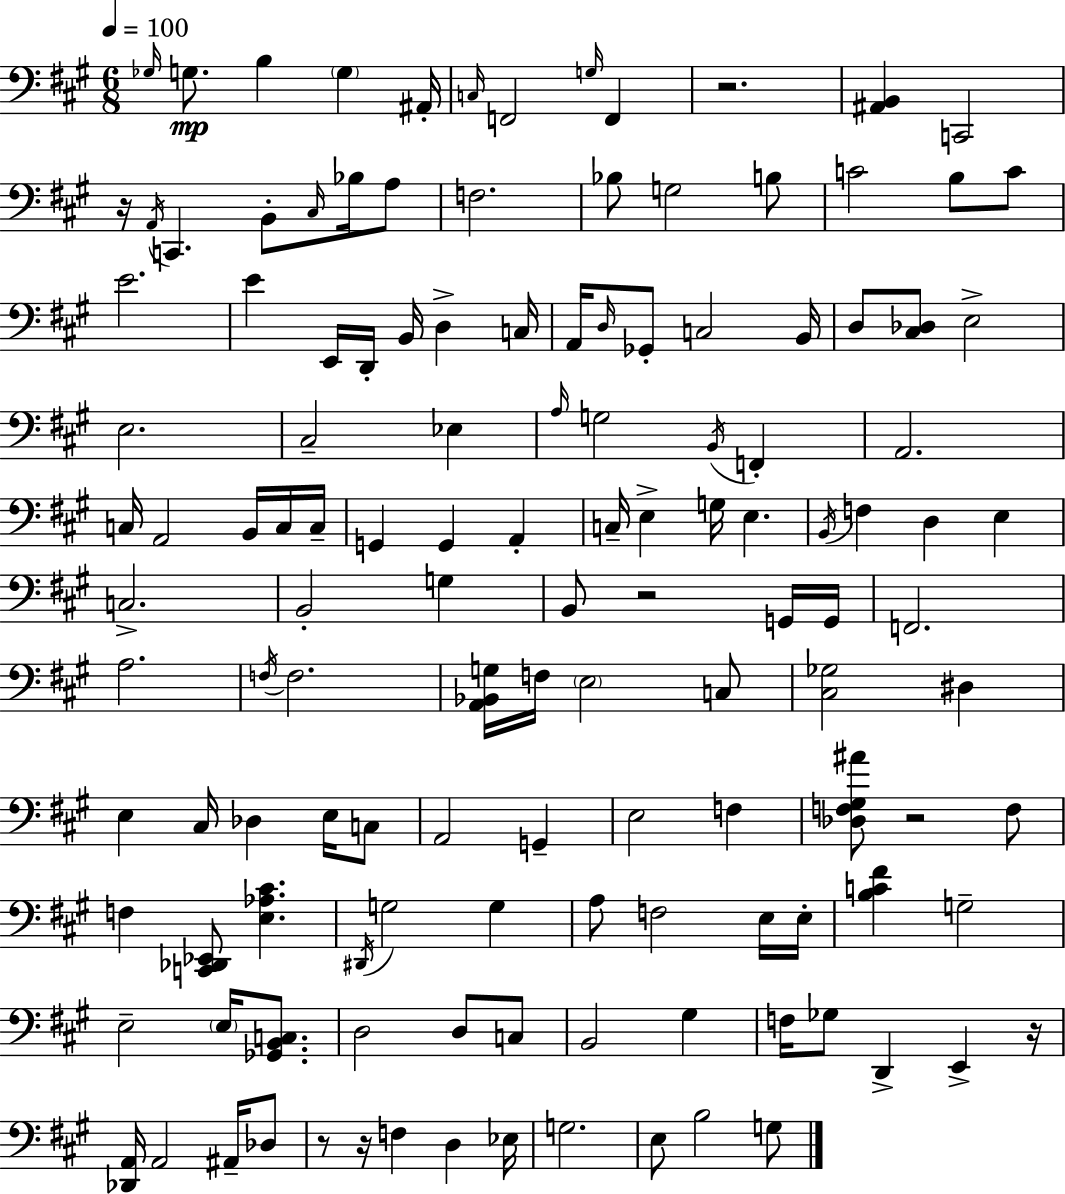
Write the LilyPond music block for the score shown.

{
  \clef bass
  \numericTimeSignature
  \time 6/8
  \key a \major
  \tempo 4 = 100
  \grace { ges16 }\mp g8. b4 \parenthesize g4 ais,16-. | \grace { c16 } f,2 \grace { g16 } f,4 | r2. | <ais, b,>4 c,2 | \break r16 \acciaccatura { a,16 } c,4. b,8-. \grace { cis16 } bes16 a8 | f2. | bes8 g2 b8 | c'2 b8 c'8 | \break e'2. | e'4 e,16 d,16-. b,16 d4-> c16 | a,16 \grace { d16 } ges,8-. c2 b,16 | d8 <cis des>8 e2-> | \break e2. | cis2-- ees4 | \grace { a16 } g2 \acciaccatura { b,16 } f,4-. | a,2. | \break c16 a,2 b,16 c16 c16-- | g,4 g,4 a,4-. | c16-- e4-> g16 e4. | \acciaccatura { b,16 } f4 d4 e4 | \break c2.-> | b,2-. g4 | b,8 r2 g,16 g,16 | f,2. | \break a2. | \acciaccatura { f16 } f2. | <a, bes, g>16 f16 \parenthesize e2 c8 | <cis ges>2 dis4 | \break e4 cis16 des4 e16 c8 | a,2 g,4-- | e2 f4 | <des f gis ais'>8 r2 f8 | \break f4 <c, des, ees,>8 <e aes cis'>4. | \acciaccatura { dis,16 } g2 g4 | a8 f2 e16 e16-. | <b c' fis'>4 g2-- | \break e2-- \parenthesize e16 <ges, b, c>8. | d2 d8 c8 | b,2 gis4 | f16 ges8 d,4-> e,4-> r16 | \break <des, a,>16 a,2 ais,16-- des8 | r8 r16 f4 d4 ees16 | g2. | e8 b2 g8 | \break \bar "|."
}